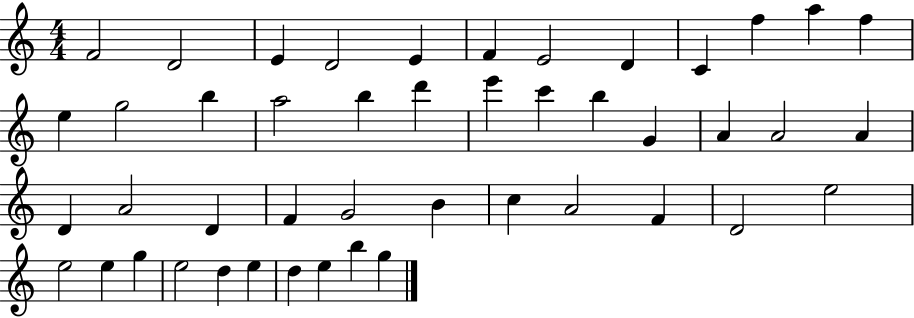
X:1
T:
M:4/4
L:1/8
K:C
F4 D4 | E2 D4 E2 | F2 E4 D2 | C2 f2 a2 f2 |
e2 g4 b2 | a4 b2 d'2 | e'2 c'2 b2 G2 | A2 A4 A2 |
D2 A4 D2 | F2 G4 B2 | c2 A4 F2 | D4 e4 |
e4 e2 g2 | e4 d2 e2 | d2 e2 b2 g2 |]